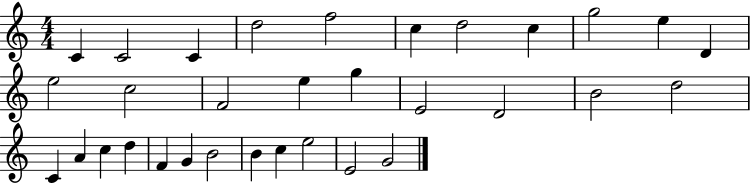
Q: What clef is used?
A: treble